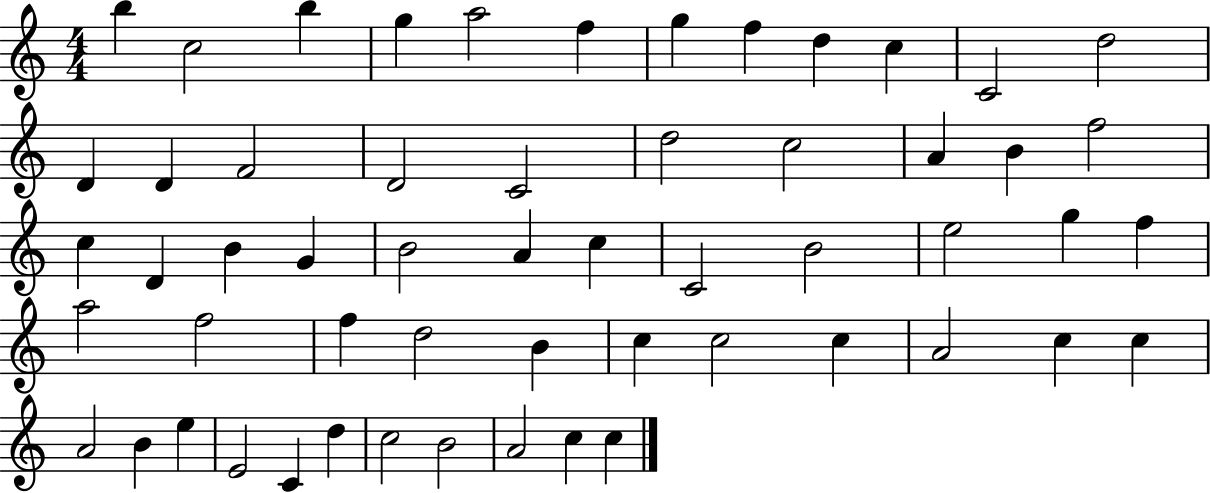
X:1
T:
M:4/4
L:1/8
K:C
b2 c4 b2 | g2 a4 f2 | g2 f2 d2 c2 | C4 d4 |
D2 D2 F4 | D4 C4 | d4 c4 | A2 B2 f4 |
c2 D2 B2 G2 | B4 A2 c2 | C4 B4 | e4 g2 f2 |
a4 f4 | f2 d4 B2 | c2 c4 c2 | A4 c2 c2 |
A4 B2 e2 | E4 C2 d2 | c4 B4 | A4 c2 c2 |]